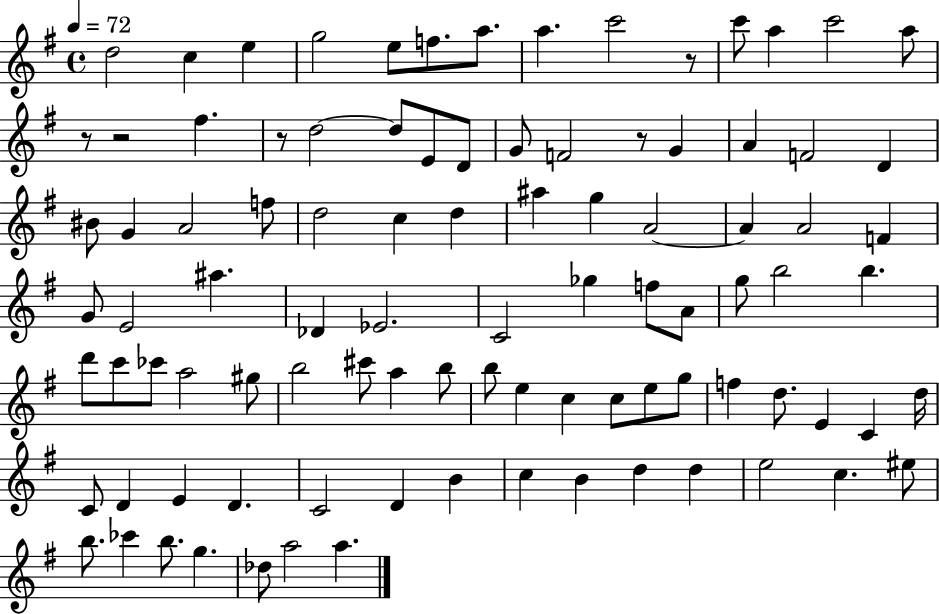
D5/h C5/q E5/q G5/h E5/e F5/e. A5/e. A5/q. C6/h R/e C6/e A5/q C6/h A5/e R/e R/h F#5/q. R/e D5/h D5/e E4/e D4/e G4/e F4/h R/e G4/q A4/q F4/h D4/q B#4/e G4/q A4/h F5/e D5/h C5/q D5/q A#5/q G5/q A4/h A4/q A4/h F4/q G4/e E4/h A#5/q. Db4/q Eb4/h. C4/h Gb5/q F5/e A4/e G5/e B5/h B5/q. D6/e C6/e Cb6/e A5/h G#5/e B5/h C#6/e A5/q B5/e B5/e E5/q C5/q C5/e E5/e G5/e F5/q D5/e. E4/q C4/q D5/s C4/e D4/q E4/q D4/q. C4/h D4/q B4/q C5/q B4/q D5/q D5/q E5/h C5/q. E#5/e B5/e. Cb6/q B5/e. G5/q. Db5/e A5/h A5/q.